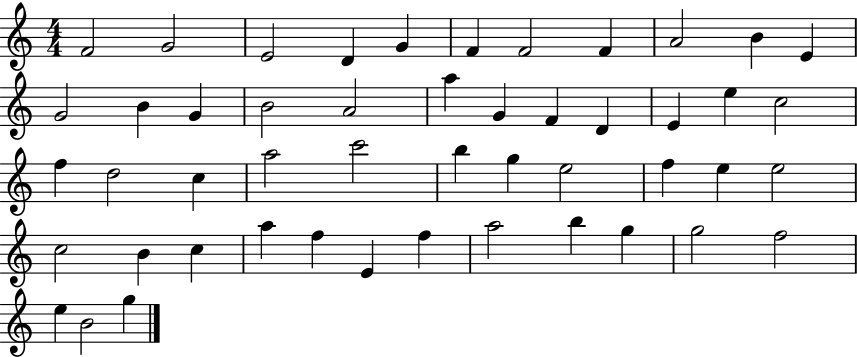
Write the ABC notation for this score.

X:1
T:
M:4/4
L:1/8
K:C
F4 G4 | E4 D2 G2 | F2 F4 F2 | A4 B2 E2 |
G4 B2 G2 | B4 A4 | a2 G2 F2 D2 | E2 e2 c4 |
f2 d4 c2 | a4 c'4 | b2 g2 e4 | f2 e2 e4 |
c4 B2 c2 | a2 f2 E2 f2 | a4 b2 g2 | g4 f4 |
e2 B4 g2 |]